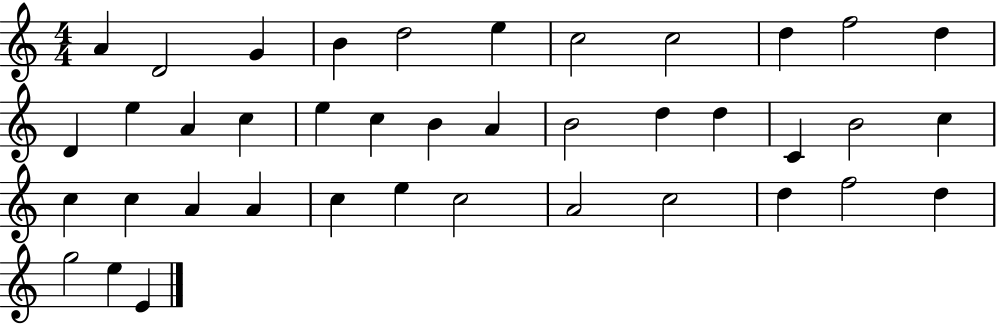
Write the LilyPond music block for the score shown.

{
  \clef treble
  \numericTimeSignature
  \time 4/4
  \key c \major
  a'4 d'2 g'4 | b'4 d''2 e''4 | c''2 c''2 | d''4 f''2 d''4 | \break d'4 e''4 a'4 c''4 | e''4 c''4 b'4 a'4 | b'2 d''4 d''4 | c'4 b'2 c''4 | \break c''4 c''4 a'4 a'4 | c''4 e''4 c''2 | a'2 c''2 | d''4 f''2 d''4 | \break g''2 e''4 e'4 | \bar "|."
}